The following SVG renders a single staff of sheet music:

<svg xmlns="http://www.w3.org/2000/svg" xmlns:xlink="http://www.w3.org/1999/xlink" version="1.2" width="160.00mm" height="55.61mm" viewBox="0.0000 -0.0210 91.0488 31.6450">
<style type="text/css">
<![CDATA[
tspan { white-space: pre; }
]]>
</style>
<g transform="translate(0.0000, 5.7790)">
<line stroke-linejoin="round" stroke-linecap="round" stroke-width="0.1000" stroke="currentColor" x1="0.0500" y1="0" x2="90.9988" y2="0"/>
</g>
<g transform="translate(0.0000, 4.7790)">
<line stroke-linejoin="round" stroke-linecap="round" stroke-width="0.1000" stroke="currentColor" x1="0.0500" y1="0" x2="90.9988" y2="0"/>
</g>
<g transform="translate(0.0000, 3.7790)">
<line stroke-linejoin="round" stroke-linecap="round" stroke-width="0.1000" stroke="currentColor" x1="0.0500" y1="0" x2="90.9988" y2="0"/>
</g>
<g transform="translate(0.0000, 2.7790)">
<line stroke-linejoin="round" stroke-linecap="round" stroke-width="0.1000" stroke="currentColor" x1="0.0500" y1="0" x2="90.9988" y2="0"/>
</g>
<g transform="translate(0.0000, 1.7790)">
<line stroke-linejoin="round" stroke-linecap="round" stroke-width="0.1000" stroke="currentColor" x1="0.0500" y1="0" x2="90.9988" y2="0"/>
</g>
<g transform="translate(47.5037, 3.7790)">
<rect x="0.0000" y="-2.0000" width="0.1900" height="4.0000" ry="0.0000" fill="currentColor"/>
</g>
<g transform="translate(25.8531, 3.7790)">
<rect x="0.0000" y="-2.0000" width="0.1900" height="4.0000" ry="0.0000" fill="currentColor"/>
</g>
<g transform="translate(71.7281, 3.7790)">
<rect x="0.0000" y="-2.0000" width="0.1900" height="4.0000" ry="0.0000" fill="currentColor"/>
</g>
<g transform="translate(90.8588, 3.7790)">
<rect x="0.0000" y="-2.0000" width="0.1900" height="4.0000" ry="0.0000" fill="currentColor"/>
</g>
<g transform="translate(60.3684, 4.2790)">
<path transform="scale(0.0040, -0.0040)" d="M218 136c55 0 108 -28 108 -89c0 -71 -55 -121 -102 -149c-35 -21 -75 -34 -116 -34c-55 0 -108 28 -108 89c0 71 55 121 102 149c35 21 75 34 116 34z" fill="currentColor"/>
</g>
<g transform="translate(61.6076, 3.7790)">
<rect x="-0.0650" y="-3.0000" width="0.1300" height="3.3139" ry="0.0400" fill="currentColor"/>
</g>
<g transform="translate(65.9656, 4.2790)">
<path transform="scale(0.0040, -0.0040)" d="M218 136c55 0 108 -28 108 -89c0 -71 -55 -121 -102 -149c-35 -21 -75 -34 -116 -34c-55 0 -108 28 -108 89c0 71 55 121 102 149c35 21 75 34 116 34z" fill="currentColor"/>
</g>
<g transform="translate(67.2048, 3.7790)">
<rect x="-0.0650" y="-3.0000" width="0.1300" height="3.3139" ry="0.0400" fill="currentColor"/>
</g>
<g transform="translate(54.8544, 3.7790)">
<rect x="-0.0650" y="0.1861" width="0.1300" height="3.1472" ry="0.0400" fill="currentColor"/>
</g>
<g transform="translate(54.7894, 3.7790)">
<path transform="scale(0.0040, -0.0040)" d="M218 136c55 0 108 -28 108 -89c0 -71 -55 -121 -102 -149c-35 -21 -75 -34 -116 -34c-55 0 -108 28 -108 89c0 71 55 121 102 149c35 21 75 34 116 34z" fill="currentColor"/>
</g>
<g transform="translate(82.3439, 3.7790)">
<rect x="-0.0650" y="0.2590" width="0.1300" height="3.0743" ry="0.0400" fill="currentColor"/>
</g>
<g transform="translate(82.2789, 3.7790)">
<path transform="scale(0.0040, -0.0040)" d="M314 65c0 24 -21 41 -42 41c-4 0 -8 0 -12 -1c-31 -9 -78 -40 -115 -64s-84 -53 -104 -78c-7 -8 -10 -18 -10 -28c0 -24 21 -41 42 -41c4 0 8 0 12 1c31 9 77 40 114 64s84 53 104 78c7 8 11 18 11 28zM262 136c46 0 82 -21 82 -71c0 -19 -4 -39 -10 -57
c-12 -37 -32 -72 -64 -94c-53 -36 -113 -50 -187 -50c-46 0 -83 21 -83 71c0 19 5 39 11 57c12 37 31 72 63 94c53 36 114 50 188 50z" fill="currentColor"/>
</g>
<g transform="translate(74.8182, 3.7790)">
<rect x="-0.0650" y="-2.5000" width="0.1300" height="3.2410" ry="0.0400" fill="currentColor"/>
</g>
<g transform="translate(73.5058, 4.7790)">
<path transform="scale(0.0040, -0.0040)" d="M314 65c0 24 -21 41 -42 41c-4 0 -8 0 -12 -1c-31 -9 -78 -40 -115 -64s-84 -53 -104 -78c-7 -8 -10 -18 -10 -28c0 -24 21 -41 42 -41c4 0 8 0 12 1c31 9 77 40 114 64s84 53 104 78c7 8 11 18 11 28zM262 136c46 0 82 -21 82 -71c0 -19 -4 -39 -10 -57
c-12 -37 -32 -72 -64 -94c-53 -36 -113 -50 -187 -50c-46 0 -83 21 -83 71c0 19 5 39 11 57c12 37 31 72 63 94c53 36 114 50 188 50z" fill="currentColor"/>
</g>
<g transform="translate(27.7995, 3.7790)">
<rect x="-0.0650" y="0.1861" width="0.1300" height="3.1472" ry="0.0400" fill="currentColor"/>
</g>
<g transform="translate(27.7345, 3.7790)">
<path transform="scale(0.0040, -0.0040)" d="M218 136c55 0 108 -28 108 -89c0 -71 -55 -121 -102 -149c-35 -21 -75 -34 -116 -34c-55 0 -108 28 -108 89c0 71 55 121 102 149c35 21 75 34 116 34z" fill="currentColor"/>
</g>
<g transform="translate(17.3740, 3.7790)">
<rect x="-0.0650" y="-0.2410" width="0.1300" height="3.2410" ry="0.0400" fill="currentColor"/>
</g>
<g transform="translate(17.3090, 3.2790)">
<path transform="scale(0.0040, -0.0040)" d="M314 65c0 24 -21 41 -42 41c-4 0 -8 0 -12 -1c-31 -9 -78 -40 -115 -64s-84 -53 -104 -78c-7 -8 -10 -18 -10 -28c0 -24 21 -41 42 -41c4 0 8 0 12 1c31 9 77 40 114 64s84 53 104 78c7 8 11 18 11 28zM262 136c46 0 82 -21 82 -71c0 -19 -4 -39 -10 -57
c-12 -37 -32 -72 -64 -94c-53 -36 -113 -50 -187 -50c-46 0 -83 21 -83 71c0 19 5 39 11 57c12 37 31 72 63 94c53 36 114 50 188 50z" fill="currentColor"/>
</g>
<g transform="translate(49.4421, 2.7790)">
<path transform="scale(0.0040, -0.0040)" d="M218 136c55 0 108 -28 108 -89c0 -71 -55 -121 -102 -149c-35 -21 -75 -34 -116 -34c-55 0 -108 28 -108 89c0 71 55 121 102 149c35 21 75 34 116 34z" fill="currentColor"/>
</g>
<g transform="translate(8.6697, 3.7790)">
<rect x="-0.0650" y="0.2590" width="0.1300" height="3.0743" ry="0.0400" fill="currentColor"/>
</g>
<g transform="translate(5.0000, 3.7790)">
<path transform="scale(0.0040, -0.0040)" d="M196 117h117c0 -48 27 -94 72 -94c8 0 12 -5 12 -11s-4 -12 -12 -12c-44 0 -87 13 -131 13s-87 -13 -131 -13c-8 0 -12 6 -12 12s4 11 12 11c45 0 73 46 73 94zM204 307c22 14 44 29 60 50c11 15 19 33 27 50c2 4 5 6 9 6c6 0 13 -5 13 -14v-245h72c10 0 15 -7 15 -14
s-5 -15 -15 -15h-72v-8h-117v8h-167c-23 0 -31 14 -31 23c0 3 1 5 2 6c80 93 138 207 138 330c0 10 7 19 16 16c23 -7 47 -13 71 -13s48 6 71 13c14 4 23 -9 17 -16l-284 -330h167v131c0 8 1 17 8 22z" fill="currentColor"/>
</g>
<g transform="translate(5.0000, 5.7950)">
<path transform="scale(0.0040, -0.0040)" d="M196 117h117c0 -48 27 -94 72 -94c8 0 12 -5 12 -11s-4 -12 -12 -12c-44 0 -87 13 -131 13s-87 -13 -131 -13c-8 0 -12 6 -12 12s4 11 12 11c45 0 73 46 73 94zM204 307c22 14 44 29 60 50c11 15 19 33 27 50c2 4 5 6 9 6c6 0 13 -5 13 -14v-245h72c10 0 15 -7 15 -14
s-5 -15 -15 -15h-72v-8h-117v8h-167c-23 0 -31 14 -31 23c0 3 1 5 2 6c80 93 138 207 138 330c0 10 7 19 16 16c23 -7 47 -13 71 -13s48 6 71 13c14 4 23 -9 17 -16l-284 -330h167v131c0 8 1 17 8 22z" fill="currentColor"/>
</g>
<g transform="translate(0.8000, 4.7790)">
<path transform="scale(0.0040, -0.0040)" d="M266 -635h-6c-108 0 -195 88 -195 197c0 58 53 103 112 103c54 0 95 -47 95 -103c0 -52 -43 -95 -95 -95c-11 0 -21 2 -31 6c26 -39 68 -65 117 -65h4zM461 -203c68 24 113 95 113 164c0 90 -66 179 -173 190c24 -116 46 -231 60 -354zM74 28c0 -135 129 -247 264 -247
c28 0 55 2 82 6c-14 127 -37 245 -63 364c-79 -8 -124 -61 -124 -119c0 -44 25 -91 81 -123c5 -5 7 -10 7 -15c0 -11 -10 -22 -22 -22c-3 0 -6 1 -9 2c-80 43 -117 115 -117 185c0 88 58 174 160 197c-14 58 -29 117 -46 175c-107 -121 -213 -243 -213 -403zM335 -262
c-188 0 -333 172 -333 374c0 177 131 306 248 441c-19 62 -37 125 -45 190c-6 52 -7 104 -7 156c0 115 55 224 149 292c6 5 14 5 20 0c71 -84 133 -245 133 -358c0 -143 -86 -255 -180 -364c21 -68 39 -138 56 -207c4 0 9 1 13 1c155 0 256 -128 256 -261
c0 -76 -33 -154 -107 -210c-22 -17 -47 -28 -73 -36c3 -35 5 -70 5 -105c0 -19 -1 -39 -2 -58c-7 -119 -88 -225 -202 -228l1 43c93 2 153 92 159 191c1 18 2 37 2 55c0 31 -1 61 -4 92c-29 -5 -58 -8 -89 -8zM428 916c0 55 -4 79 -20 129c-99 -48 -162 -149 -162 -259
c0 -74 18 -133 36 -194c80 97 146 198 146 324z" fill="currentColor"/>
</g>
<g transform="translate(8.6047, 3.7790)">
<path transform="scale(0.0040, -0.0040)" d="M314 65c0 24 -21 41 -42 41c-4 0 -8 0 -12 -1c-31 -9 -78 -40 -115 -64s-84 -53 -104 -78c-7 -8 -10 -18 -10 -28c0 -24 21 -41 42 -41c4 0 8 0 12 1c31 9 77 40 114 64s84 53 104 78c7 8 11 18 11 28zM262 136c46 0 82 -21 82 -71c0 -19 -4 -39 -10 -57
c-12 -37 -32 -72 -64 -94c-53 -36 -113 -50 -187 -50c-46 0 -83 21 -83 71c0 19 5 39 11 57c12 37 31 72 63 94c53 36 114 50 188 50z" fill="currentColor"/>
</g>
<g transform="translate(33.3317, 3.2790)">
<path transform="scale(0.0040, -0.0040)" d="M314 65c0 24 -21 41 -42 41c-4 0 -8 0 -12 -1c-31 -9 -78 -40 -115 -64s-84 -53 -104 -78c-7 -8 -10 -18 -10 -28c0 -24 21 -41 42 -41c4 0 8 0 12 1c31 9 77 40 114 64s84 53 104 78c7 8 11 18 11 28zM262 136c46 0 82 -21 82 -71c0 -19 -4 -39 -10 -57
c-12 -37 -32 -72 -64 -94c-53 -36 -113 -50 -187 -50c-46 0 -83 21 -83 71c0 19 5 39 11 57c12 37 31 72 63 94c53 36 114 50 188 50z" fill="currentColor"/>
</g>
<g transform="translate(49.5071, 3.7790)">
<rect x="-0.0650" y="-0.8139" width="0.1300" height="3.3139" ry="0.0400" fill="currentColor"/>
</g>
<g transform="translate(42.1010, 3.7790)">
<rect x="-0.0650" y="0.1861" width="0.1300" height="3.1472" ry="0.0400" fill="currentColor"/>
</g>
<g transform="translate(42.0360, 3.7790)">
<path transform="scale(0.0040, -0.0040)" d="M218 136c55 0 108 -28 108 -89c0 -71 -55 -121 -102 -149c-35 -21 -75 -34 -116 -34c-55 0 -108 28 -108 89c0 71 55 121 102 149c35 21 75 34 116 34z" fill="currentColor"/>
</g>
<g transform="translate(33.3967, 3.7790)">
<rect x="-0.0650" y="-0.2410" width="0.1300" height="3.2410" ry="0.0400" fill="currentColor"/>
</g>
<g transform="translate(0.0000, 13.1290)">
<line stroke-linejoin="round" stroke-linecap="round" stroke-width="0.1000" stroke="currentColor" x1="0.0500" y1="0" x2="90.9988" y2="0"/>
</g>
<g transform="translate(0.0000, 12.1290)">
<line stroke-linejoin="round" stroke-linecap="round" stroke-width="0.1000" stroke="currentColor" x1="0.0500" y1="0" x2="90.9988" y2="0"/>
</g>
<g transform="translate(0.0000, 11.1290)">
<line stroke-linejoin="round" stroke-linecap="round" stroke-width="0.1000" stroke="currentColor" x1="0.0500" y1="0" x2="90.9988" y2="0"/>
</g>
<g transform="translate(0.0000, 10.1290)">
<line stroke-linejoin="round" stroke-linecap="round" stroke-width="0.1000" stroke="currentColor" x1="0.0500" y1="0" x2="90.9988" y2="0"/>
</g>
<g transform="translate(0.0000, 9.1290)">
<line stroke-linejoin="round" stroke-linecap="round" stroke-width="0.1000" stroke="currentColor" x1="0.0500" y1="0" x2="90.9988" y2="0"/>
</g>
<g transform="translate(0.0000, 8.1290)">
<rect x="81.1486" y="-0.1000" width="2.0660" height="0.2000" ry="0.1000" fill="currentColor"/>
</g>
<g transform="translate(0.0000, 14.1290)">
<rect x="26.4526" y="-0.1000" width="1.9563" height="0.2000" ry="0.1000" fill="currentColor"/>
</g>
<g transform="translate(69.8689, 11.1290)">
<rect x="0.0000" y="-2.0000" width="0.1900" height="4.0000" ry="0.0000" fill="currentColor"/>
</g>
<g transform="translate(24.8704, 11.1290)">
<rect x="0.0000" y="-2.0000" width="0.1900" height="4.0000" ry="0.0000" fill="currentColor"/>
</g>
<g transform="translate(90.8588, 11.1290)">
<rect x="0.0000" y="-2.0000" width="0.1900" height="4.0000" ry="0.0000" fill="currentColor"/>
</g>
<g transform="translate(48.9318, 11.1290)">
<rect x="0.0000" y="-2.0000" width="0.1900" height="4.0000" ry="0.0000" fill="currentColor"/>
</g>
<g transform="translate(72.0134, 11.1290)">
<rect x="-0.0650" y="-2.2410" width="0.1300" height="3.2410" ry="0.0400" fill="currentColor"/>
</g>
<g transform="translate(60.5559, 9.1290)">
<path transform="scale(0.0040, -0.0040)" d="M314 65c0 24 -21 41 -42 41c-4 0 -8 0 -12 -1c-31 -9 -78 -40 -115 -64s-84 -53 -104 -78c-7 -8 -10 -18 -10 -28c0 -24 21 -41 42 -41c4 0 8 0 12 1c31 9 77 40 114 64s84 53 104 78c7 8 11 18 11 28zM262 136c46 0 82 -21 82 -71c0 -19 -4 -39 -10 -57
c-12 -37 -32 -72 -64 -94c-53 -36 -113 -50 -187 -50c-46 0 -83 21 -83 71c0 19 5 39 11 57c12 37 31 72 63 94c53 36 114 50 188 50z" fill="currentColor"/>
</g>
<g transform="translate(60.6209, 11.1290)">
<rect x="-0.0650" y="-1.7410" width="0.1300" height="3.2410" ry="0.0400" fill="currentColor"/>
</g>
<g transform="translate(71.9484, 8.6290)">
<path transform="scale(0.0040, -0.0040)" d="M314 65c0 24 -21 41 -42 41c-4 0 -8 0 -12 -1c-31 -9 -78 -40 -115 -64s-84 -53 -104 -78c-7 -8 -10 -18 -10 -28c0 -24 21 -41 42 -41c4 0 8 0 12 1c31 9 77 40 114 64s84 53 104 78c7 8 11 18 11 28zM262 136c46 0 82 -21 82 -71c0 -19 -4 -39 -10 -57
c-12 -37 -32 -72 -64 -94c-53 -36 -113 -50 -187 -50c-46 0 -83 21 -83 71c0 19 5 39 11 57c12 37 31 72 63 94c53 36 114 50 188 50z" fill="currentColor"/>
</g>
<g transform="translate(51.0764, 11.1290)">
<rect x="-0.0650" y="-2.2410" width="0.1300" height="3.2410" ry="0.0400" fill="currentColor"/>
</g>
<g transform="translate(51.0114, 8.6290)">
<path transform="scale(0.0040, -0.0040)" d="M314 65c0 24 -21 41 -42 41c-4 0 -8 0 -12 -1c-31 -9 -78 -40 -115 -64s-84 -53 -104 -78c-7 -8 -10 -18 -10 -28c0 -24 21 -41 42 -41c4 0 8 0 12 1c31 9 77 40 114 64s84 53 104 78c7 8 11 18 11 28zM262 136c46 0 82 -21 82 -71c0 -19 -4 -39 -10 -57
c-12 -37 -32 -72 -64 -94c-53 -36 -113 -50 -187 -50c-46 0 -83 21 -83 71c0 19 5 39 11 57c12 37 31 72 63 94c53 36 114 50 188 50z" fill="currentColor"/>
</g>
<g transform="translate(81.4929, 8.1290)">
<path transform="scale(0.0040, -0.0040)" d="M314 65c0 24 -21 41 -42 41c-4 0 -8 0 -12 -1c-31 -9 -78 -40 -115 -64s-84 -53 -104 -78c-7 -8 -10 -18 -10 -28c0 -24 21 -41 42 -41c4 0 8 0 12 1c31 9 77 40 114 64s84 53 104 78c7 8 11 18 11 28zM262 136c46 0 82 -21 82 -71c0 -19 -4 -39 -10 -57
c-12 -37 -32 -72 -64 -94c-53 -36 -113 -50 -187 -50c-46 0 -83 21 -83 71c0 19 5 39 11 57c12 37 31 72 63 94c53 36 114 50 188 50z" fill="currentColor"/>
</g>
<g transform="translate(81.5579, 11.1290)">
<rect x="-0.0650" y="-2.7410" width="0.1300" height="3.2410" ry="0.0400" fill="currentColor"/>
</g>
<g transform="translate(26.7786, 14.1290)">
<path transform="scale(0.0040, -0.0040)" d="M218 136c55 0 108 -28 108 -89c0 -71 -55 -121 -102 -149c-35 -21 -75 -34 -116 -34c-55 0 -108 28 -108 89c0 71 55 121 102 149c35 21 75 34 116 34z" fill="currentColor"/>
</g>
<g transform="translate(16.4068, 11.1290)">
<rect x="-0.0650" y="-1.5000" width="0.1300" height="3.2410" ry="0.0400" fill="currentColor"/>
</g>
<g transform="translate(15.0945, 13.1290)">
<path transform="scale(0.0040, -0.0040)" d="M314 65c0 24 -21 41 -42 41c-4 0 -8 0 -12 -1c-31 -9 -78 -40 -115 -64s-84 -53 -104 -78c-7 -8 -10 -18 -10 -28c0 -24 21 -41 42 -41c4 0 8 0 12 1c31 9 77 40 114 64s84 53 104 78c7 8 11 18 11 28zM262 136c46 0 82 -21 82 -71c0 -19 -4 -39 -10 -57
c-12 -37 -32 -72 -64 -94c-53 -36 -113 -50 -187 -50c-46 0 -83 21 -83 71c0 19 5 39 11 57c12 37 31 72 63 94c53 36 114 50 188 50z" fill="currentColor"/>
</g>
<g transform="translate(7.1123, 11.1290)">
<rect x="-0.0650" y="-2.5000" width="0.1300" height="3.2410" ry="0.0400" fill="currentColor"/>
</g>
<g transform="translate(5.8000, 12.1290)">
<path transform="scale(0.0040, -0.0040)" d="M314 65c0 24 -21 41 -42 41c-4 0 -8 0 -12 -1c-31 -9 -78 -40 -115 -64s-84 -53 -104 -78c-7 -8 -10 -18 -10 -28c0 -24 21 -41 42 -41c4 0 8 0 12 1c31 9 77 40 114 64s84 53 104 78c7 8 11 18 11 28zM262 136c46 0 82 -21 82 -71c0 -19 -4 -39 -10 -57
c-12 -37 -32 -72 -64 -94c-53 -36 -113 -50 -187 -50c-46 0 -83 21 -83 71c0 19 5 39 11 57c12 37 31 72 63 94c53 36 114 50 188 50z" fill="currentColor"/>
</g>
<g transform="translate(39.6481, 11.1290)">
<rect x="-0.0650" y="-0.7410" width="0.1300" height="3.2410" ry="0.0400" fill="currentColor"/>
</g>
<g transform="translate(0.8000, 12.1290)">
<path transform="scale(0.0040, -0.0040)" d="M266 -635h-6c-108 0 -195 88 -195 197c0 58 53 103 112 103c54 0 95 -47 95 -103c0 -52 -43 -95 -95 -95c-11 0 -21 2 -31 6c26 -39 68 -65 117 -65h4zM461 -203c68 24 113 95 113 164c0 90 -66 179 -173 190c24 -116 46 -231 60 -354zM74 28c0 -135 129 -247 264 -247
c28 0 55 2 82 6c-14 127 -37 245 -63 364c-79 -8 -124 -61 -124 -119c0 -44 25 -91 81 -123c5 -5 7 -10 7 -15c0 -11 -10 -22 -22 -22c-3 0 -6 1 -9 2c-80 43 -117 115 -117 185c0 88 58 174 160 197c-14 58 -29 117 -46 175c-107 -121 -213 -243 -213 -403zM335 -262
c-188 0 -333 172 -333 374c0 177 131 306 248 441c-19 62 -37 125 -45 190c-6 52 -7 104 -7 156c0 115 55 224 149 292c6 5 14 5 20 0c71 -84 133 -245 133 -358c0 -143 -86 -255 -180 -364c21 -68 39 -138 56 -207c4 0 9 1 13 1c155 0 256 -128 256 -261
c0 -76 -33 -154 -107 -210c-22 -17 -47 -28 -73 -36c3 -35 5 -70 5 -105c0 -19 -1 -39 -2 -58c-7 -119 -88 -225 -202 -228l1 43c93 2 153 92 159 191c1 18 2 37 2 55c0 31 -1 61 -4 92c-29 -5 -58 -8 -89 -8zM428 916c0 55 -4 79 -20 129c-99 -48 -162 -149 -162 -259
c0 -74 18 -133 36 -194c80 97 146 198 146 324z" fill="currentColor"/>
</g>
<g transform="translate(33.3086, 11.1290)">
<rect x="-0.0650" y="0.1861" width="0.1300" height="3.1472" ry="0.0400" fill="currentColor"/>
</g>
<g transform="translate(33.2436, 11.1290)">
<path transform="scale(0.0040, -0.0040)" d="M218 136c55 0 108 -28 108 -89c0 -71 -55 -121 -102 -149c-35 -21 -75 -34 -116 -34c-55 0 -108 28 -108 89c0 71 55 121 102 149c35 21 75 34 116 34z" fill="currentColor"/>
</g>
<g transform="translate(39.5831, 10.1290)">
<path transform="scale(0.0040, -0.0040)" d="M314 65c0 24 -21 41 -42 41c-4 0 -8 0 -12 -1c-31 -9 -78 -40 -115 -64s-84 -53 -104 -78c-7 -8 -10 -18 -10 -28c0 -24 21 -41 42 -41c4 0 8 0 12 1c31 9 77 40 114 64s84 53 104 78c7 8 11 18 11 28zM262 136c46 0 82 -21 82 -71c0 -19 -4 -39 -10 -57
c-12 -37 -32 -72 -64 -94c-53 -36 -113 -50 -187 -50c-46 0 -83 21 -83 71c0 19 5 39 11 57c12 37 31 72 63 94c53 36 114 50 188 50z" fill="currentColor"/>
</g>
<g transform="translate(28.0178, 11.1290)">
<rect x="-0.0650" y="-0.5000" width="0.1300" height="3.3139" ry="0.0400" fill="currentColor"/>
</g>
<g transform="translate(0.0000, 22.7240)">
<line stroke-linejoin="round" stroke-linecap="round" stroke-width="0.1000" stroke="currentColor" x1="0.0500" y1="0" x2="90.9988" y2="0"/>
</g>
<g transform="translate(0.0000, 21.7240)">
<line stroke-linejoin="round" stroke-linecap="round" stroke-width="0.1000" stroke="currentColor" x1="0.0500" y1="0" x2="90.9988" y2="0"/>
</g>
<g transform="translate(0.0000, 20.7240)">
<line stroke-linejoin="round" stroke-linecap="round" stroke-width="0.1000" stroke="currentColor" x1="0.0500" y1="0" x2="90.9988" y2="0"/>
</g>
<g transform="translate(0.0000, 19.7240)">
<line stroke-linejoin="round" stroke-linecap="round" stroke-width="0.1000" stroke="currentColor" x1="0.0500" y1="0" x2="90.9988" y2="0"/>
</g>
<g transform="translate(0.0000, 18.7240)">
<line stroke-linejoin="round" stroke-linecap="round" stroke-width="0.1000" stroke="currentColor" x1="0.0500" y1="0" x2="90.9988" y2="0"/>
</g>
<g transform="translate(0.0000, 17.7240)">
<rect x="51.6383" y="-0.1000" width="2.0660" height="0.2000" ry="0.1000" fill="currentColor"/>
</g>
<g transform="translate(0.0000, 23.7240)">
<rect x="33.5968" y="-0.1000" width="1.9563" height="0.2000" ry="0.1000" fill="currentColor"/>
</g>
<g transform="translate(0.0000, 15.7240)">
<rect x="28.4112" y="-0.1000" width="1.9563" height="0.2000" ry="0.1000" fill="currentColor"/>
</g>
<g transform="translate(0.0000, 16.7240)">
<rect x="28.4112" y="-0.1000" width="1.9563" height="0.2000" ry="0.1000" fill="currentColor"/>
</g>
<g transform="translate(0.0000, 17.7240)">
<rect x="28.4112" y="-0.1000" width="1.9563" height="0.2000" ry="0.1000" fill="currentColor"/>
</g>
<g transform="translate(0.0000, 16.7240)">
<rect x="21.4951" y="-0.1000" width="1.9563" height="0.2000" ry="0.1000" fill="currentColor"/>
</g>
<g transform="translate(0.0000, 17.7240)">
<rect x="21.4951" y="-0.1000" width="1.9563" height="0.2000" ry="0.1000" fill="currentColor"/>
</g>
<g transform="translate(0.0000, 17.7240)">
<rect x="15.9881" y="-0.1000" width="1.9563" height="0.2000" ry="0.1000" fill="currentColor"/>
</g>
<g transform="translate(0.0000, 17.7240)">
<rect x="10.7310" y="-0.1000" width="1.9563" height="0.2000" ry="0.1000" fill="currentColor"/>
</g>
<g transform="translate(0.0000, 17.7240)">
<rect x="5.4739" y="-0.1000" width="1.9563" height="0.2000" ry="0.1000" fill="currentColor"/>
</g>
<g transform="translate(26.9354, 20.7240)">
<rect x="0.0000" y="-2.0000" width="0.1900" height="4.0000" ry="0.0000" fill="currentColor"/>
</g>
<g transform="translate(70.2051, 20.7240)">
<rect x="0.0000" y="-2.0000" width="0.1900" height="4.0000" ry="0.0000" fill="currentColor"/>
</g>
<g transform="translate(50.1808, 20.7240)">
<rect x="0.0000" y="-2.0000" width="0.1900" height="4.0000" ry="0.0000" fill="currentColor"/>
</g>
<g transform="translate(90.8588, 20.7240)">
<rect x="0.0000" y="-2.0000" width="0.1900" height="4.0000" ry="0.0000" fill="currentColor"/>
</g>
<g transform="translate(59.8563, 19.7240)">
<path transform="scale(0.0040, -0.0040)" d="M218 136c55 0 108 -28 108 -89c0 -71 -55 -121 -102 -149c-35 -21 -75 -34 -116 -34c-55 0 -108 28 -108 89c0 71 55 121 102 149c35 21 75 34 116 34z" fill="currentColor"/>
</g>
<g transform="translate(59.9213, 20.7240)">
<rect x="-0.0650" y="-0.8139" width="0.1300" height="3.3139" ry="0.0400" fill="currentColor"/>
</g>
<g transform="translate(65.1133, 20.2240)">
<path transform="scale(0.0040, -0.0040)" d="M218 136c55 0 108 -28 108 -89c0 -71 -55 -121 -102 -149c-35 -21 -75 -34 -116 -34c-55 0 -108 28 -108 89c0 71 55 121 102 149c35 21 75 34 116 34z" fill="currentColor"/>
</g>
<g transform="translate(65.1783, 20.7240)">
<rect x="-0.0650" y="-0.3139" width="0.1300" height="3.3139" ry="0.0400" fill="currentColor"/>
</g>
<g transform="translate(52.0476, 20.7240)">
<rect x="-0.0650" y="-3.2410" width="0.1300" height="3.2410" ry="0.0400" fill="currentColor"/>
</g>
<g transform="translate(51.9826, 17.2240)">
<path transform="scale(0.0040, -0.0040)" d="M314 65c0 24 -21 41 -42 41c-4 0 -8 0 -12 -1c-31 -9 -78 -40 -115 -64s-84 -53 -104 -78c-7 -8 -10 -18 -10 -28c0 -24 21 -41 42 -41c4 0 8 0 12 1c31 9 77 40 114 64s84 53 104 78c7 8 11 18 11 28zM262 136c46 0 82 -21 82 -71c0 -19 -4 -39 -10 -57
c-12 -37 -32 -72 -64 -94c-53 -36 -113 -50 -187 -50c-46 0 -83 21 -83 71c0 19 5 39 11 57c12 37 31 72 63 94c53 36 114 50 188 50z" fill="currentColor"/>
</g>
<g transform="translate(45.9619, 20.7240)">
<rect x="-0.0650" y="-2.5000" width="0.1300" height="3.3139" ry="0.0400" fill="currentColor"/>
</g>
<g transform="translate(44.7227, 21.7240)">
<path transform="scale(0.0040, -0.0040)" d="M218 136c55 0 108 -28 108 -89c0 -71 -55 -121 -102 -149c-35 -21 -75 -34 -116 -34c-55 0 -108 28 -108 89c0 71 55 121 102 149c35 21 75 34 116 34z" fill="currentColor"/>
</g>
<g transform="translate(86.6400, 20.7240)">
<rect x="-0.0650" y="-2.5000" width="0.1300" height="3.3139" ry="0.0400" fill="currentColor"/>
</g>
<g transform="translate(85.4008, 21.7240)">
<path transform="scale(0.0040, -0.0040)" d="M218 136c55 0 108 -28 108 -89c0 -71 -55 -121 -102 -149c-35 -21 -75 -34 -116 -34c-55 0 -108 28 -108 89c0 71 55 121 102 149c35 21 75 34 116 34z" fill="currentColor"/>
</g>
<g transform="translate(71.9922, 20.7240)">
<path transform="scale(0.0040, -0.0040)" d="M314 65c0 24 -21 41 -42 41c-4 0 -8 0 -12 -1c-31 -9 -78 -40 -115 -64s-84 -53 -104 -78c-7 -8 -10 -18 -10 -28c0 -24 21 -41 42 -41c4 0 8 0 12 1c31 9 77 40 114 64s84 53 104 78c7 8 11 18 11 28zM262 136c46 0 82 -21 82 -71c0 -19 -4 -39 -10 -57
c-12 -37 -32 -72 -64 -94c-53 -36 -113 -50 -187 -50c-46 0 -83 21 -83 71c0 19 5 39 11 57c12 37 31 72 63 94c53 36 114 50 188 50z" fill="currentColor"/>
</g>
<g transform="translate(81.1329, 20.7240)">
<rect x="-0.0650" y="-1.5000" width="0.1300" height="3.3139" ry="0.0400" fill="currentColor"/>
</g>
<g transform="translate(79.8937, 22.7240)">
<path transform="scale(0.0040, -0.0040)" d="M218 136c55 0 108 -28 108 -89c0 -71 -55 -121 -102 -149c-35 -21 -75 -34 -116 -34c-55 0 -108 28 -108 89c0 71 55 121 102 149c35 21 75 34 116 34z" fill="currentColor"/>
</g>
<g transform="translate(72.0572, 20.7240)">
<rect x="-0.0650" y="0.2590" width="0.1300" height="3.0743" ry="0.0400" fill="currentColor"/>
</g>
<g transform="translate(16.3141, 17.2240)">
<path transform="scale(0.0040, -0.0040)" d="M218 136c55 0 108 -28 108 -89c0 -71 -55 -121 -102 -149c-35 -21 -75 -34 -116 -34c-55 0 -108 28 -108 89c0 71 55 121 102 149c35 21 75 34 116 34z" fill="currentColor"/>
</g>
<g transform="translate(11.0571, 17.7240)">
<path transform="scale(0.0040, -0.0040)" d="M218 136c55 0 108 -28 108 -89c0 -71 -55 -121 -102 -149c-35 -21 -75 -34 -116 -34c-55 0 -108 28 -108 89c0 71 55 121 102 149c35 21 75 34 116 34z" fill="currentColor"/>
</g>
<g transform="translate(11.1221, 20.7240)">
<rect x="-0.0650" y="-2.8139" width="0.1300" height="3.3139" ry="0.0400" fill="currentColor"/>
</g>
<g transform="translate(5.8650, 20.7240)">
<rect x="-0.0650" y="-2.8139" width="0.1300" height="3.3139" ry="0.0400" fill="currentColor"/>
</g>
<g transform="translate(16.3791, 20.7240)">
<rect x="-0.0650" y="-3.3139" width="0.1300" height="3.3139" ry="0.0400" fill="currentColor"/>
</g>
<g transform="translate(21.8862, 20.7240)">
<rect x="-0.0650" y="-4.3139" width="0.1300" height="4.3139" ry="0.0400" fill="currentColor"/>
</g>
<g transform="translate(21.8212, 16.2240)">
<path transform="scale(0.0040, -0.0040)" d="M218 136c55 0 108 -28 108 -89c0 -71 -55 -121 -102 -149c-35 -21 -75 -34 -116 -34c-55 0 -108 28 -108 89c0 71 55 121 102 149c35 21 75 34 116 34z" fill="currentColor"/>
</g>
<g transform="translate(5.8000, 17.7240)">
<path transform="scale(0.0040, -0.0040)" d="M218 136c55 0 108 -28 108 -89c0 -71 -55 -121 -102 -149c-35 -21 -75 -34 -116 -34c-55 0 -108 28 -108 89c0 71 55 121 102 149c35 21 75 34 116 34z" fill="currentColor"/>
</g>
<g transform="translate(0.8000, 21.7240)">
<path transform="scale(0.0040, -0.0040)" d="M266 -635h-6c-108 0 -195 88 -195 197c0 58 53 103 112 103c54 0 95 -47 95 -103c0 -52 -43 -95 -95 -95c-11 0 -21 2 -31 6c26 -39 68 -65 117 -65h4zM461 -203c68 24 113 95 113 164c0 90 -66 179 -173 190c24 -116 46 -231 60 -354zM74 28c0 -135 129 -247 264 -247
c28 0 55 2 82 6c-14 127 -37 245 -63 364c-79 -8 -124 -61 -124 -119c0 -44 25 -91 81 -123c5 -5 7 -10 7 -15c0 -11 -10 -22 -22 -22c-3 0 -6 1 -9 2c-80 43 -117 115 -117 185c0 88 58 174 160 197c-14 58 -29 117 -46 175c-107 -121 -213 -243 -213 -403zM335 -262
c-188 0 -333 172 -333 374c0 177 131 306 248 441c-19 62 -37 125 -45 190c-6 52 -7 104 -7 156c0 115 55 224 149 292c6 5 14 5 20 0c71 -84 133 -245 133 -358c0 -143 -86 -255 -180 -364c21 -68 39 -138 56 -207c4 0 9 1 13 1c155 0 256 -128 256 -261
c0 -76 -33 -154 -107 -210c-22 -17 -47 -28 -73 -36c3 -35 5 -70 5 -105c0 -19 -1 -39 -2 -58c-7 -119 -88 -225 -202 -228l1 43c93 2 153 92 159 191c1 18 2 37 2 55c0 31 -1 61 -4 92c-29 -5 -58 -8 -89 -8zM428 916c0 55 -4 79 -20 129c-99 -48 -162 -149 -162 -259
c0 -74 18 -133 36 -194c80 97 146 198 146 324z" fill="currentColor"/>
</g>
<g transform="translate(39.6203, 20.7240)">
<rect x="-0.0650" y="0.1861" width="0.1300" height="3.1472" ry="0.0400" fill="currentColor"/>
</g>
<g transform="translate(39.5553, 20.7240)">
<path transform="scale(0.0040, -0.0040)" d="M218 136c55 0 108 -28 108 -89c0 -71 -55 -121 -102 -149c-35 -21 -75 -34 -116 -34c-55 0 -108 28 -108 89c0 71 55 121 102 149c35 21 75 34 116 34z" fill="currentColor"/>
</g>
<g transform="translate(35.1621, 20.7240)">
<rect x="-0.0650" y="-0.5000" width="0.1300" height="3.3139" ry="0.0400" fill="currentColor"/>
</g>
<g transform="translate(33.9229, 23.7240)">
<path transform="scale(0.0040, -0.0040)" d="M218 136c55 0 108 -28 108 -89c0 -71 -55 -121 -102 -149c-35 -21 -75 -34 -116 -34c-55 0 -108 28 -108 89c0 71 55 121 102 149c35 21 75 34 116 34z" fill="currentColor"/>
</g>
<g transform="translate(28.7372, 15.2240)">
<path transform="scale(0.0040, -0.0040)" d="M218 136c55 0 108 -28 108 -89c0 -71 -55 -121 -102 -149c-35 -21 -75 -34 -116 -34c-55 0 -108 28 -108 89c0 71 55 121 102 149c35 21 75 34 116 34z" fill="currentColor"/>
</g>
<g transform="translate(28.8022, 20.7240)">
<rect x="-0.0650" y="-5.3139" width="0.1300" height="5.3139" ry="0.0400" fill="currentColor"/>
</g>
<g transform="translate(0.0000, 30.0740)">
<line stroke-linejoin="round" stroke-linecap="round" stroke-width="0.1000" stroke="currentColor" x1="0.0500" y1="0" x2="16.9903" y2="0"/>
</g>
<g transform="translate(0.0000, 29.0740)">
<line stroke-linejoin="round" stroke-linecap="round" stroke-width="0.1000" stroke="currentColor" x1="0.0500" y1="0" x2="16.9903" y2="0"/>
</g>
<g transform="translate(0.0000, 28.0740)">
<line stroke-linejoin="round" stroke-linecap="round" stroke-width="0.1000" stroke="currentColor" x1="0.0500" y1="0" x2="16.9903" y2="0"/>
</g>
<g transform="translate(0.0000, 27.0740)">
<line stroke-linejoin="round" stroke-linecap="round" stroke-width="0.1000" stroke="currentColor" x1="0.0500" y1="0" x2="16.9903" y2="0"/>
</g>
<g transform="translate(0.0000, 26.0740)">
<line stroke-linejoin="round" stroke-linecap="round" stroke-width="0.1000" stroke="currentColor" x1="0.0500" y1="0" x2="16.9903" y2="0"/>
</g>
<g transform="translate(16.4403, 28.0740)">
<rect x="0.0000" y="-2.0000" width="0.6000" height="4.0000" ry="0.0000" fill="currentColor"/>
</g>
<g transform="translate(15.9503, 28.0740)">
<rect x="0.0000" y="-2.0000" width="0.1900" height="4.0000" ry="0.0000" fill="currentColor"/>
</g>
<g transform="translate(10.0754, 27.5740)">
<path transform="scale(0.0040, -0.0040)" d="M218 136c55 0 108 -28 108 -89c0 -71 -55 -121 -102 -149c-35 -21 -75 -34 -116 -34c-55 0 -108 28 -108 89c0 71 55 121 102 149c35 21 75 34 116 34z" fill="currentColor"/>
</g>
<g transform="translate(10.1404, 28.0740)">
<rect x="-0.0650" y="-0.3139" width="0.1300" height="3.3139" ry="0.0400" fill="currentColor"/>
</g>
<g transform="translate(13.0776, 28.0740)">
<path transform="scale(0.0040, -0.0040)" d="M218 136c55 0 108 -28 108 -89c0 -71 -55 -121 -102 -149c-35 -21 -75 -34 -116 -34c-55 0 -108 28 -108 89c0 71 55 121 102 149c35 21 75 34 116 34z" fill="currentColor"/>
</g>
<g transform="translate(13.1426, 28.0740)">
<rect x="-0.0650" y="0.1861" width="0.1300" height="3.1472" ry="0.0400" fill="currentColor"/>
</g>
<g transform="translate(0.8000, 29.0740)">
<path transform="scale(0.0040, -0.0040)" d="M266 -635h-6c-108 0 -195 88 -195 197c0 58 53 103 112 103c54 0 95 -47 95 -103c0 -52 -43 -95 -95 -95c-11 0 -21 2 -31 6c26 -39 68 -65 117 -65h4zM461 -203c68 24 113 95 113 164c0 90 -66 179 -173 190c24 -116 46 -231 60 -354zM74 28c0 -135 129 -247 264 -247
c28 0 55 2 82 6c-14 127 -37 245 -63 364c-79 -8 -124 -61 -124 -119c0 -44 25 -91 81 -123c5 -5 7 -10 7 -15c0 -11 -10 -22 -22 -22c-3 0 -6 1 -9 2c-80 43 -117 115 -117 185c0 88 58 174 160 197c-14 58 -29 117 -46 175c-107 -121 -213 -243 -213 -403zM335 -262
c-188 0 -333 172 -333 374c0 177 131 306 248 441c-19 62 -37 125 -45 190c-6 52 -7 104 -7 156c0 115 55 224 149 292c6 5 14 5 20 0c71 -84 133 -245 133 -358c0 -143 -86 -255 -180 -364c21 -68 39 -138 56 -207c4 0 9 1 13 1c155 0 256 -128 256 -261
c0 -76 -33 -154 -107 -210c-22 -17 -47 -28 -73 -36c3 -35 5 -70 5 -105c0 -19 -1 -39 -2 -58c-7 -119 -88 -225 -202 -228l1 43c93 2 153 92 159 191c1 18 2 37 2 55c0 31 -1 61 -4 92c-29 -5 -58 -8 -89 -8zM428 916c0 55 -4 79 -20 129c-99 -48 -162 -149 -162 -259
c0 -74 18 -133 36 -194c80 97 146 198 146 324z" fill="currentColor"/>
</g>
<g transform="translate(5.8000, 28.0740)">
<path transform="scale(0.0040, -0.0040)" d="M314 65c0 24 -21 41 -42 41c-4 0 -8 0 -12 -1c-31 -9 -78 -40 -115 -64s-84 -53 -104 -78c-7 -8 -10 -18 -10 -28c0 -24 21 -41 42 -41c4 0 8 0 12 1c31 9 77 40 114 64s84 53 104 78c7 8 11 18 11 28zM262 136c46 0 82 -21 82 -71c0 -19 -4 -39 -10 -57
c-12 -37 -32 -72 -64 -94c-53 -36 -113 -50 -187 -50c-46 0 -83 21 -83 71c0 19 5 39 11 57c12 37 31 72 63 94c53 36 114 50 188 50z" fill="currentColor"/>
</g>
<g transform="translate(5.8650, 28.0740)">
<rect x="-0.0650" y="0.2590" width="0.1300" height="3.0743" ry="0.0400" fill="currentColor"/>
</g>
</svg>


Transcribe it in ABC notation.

X:1
T:
M:4/4
L:1/8
K:C
B4 c4 | B2 c4 B2 | d2 B2 A2 A2 | G4 B4 |
G4 E4 | C2 B2 d4 | g4 f4 | g4 a4 |
a2 a2 b2 d'2 | f'2 C2 B2 G2 | b4 d2 c2 | B4 E2 G2 |
B4 c2 B2 |]